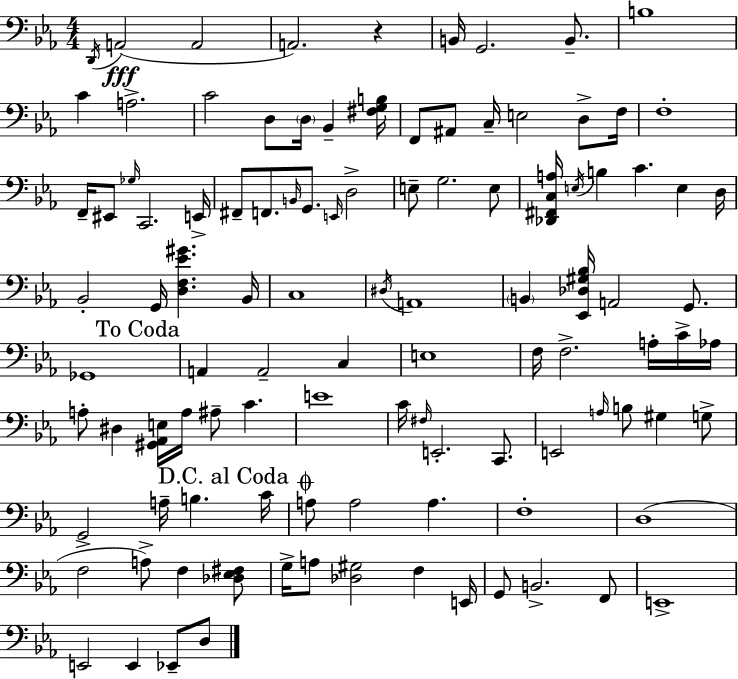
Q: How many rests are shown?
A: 1